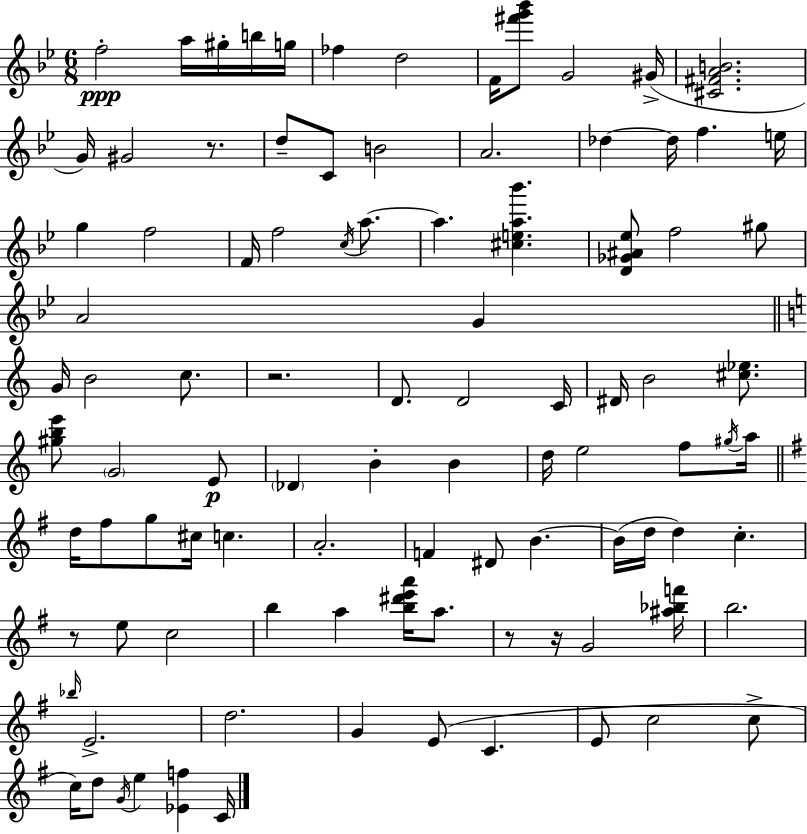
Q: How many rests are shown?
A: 5